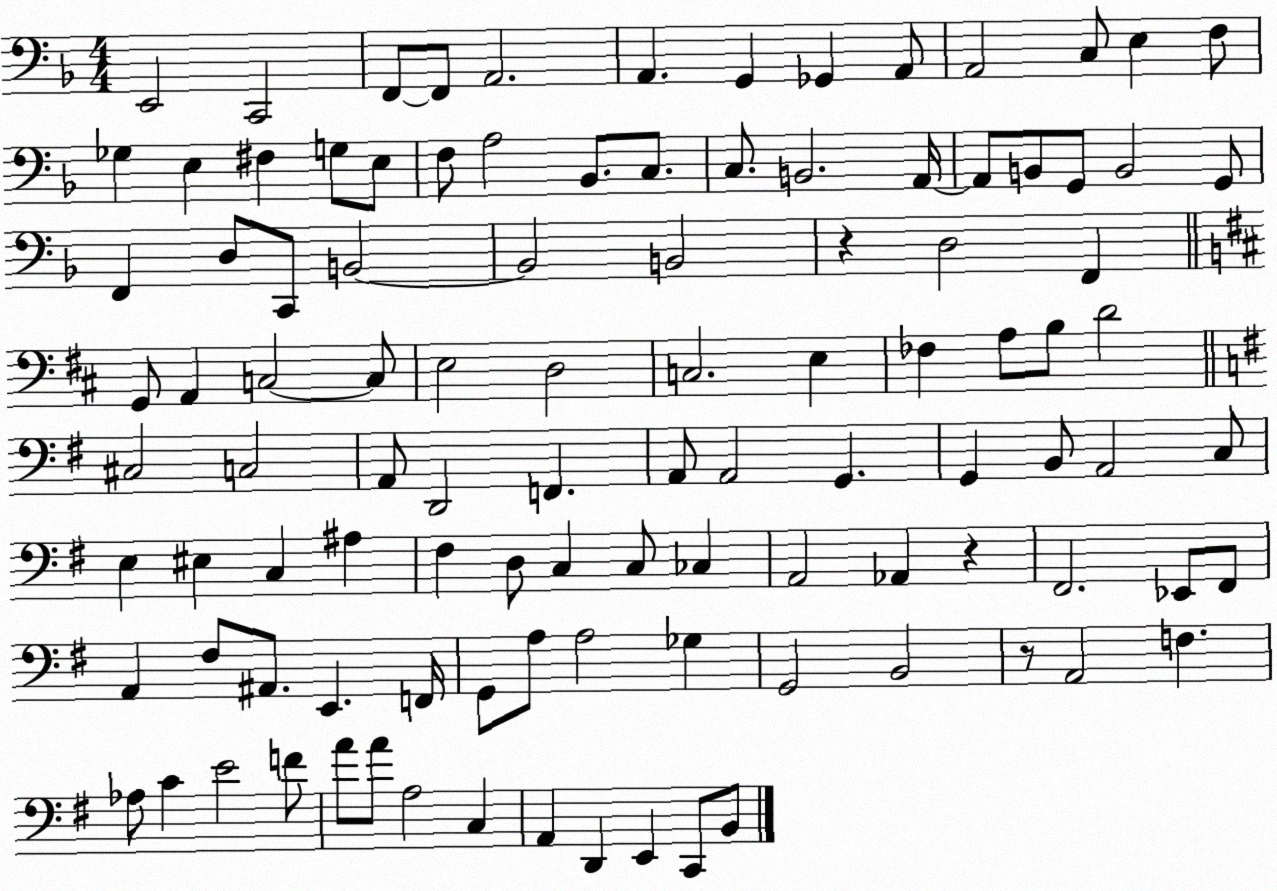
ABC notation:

X:1
T:
M:4/4
L:1/8
K:F clef=bass
E,,4 C,,4 | F,,- F,, A,,6 | A,,3 G,,2 _G,,2 A,, | A,,4 C, E,2 F, |
_G,2 E,2 ^F,2 =G, E, | F, A,4 B,,3/2 C,3/2 | C,3/2 =B,,6 A,,/2- | A,, =B,, G,, =B,,4 G,, |
F,,2 D, C,, =B,,4- | =B,,4 =B,,4 | z2 D,4 F,,2 ||
K:Bm clef=bass
G,, A,,2 =C,4- =C, | E,4 D,4 | =C,6 E,2 | _F,2 A, B, D4 ||
K:Em clef=bass
^C,4 =C,4 | A,, D,,4 =F,,3 | A,, A,,4 G,,3 | G,,2 B,, A,,4 C, |
E,2 ^E,2 C,2 ^A,2 | F,2 D, C,2 C, _C,2 | A,,4 _A,,2 z2 | F,,6 _E,, F,, |
A,,2 F, ^A,,3/2 E,,3 =F,,/2 | G,, A, A,4 _G,2 | G,,4 B,,4 | z A,,4 =F,3 |
_A, C2 E4 =F | A A A,4 C,2 | A,,2 D,,2 E,,2 C,, B,, |]